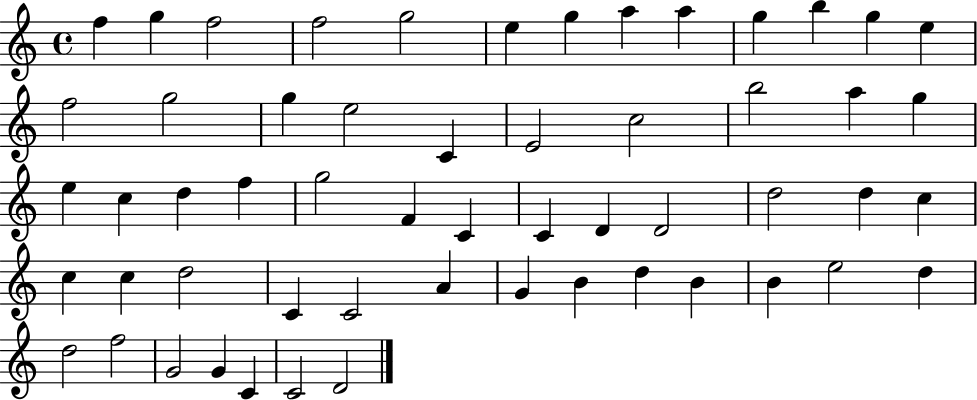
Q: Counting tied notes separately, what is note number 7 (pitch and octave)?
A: G5